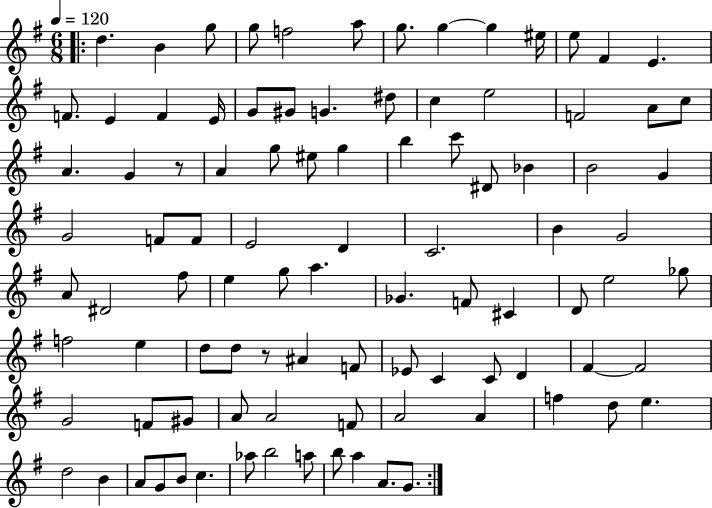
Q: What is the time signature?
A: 6/8